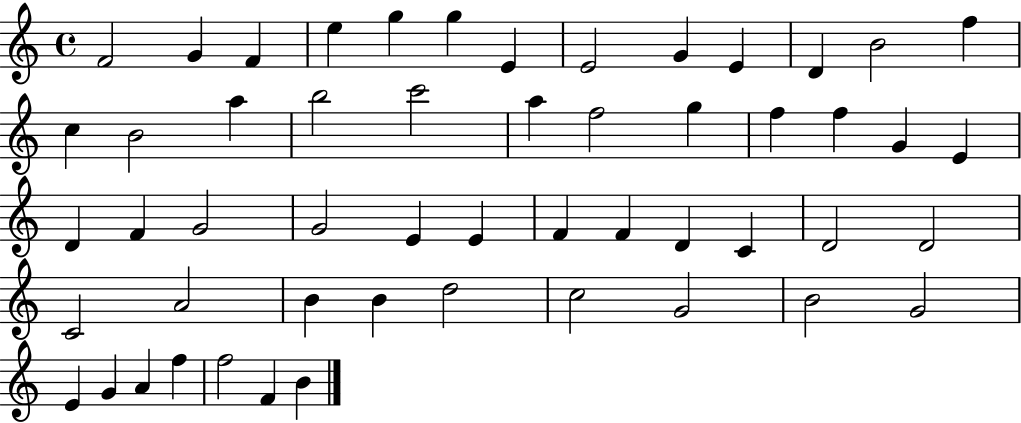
{
  \clef treble
  \time 4/4
  \defaultTimeSignature
  \key c \major
  f'2 g'4 f'4 | e''4 g''4 g''4 e'4 | e'2 g'4 e'4 | d'4 b'2 f''4 | \break c''4 b'2 a''4 | b''2 c'''2 | a''4 f''2 g''4 | f''4 f''4 g'4 e'4 | \break d'4 f'4 g'2 | g'2 e'4 e'4 | f'4 f'4 d'4 c'4 | d'2 d'2 | \break c'2 a'2 | b'4 b'4 d''2 | c''2 g'2 | b'2 g'2 | \break e'4 g'4 a'4 f''4 | f''2 f'4 b'4 | \bar "|."
}